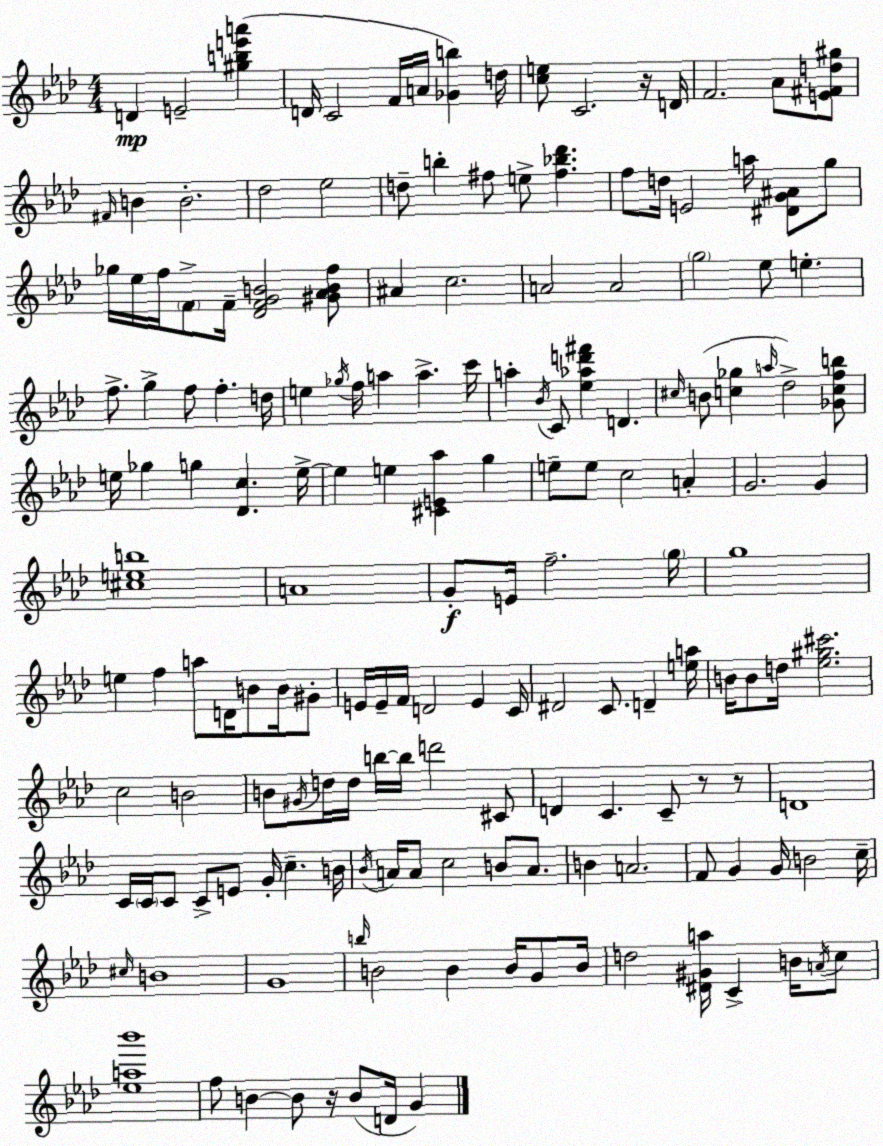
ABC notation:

X:1
T:
M:4/4
L:1/8
K:Ab
!mp!=D2 !tenuto!=E4 ([^g=b=e'=a']2 | =D/2 C4 F/2 =A/2 [_G=b]2) =d/2 | [c=e] C6 z/2 =D/2 | F6 A [=E^F=d^g] |
{^F/2} =B2 .=B6 | d4 e4 | !tenuto!=d .=b2 ^f !accent!=e [^f_b_d']3 | f =d/2 =E4 =a/2 [^DG^A] g |
_g/2 e/2 f/2 !accent!F !tenuto!F/2 [DF=G=B]4 [^GA=Bf] | ^A2 c6 | =A4 =A4 | g4 e .=e3 |
!accent!f3/2 !accent!g2 f .f3 =d/2 | =e2 {/_g/2} f/2 =a2 !accent!=a3 c'/2 | .=a2 {/B/2} C [e_a=d'^f']2 =D3 | {^c/2} (=B [=c_g]2 {=a/2} !accent!d4) [_G=cf=b] |
=e/2 _g2 =g2 [Dc]3 !accent!=e/2- | =e2 =e2 [^C=Ea]2 g2 | !tenuto!=e =e c4 .=A2 | G6 G2 |
[^c=e=b]8 | =A8 | !f!.G =E/2 !tenuto!f6 g/2 | g8 |
=e2 f2 =a =D/2 =B =B/2 .^G | =E/2 !tenuto!=E/2 F/2 =D4 =E2 C/2 | ^D4 C3/2 !tenuto!=D2 [=e=a]/2 | =B/2 =B =d/2 [e^g^c']6 |
c4 =B4 | =B {/^G/2} =d/2 =d/2 =b/2- =b/2 =d'4 ^C | =D2 C3 !tenuto!C z z | =D8 |
C/2 C/2 C !accent!C =E .G/2 !tenuto!c3 =B/2 | {/B/2} =A/2 =A c4 =B =A3/2 | =B2 =A6 | F G2 G/2 =B4 !tenuto!c/2 |
{^c/2} =B8 | G8 | {=b/2} =B4 =B2 =B/2 G =B/2 | =d4 [^D^G=a]/2 !accent!C2 =B/2 {/=A/2} c |
[e=ab']8 | f =B2- =B z/2 (=B =D/2 G2) |]